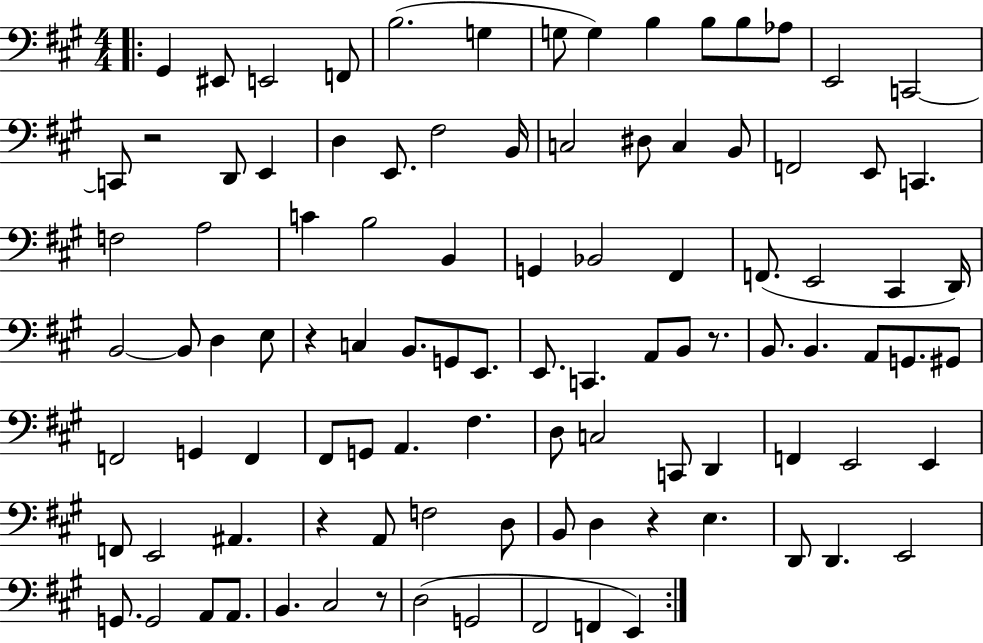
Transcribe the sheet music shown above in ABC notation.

X:1
T:
M:4/4
L:1/8
K:A clef=bass
|: G,,2 ^E,, =E,,4 =F,, | (B,6 =G,2 | =G, =G,2) B,2 B, B, _A, | E,,4 =C,,4- |
=C,, z4 D,, E,,2 | D,2 E,,3/2 F,4 B,,/2 | =C,4 ^D, =C,2 B,, | =F,,4 E,, =C,,3 |
=F,4 A,4 | =C2 B,4 B,,2 | =G,,2 _B,,4 F,,2 | (=F,,3/2 E,,4 C,,2 D,,/2) |
B,,4- B,, D,2 E, | z2 =C,2 B,,3/2 =G,, E,,3/2 | E,,3/2 =C,,3 A,, B,, z3/2 | B,,3/2 B,,3 A,, =G,,3/2 ^G,, |
=F,,4 =G,,2 =F,,2 | F,, =G,, A,,3 F,3 | D, =C,4 =C,, D,,2 | =F,,2 E,,4 E,,2 |
=F,, E,,4 ^A,,3 | z2 A,, =F,4 D, | B,, D,2 z2 E,3 | D,, D,,3 E,,4 |
=G,,3/2 =G,,4 A,, A,,3/2 | B,,3 C,4 z | (D,4 =G,,4 | F,,4 =F,,2 E,,2) :|